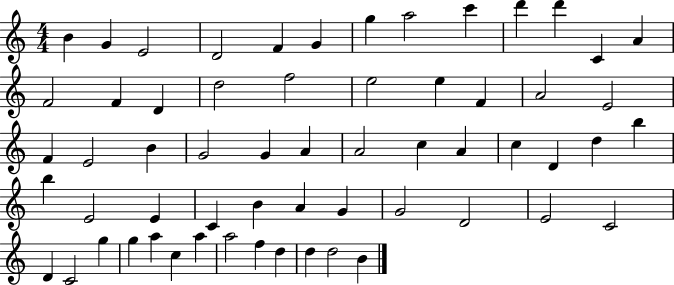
B4/q G4/q E4/h D4/h F4/q G4/q G5/q A5/h C6/q D6/q D6/q C4/q A4/q F4/h F4/q D4/q D5/h F5/h E5/h E5/q F4/q A4/h E4/h F4/q E4/h B4/q G4/h G4/q A4/q A4/h C5/q A4/q C5/q D4/q D5/q B5/q B5/q E4/h E4/q C4/q B4/q A4/q G4/q G4/h D4/h E4/h C4/h D4/q C4/h G5/q G5/q A5/q C5/q A5/q A5/h F5/q D5/q D5/q D5/h B4/q